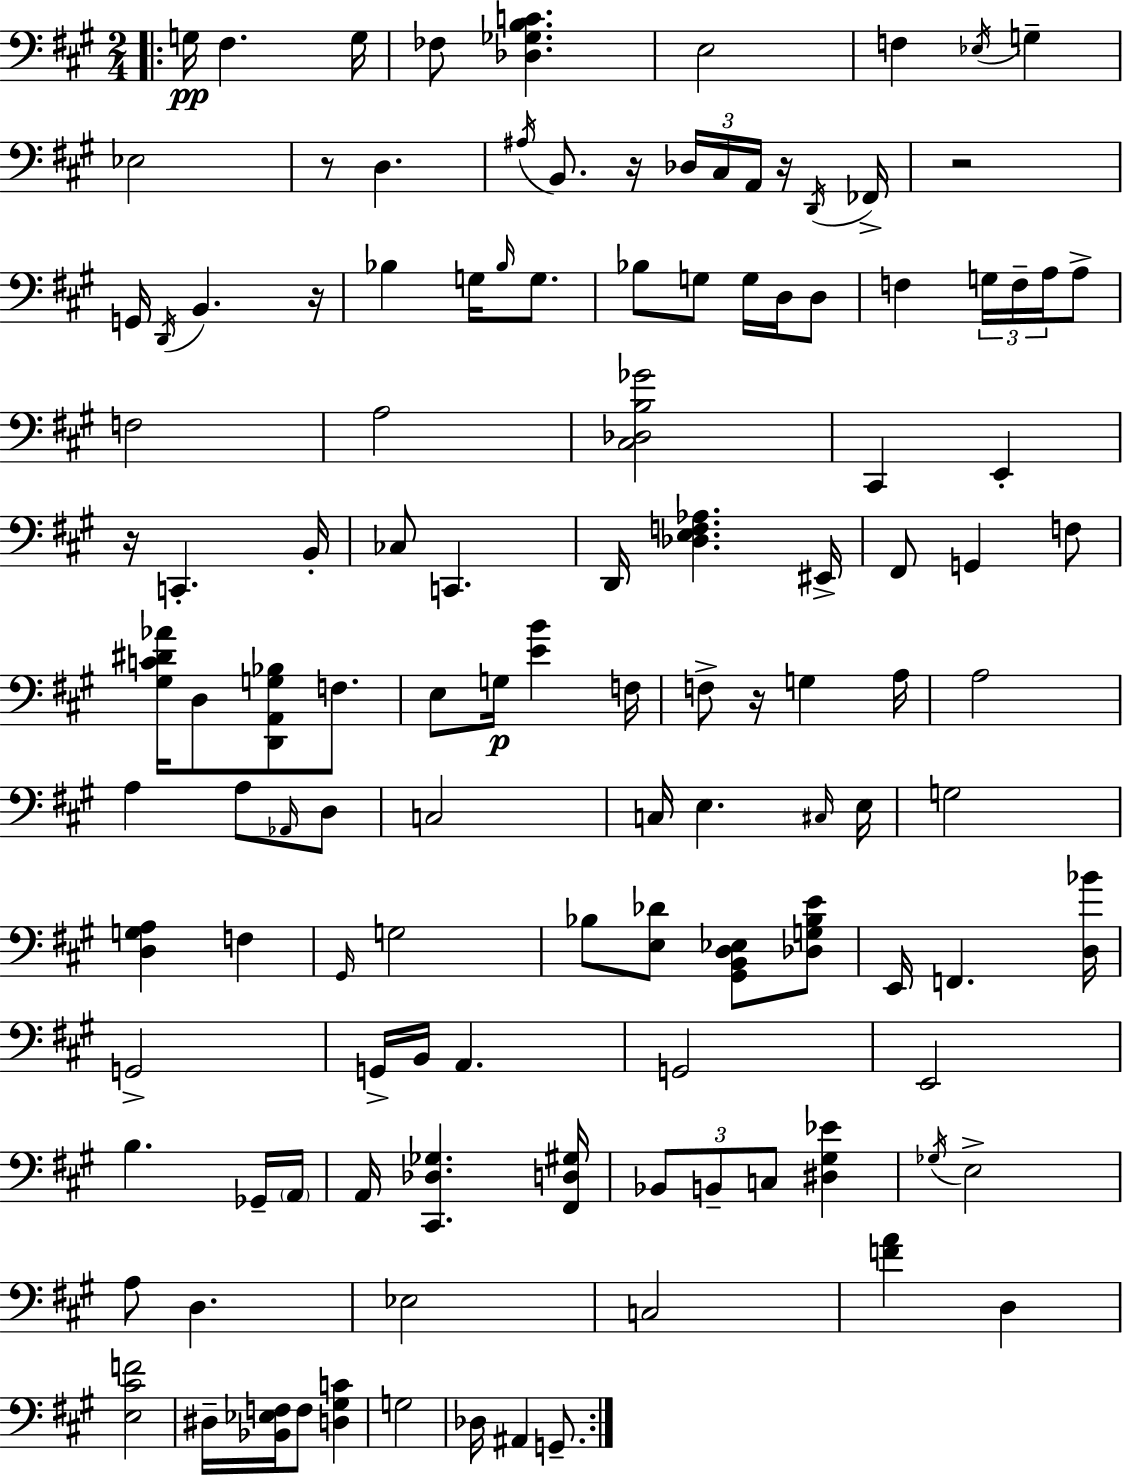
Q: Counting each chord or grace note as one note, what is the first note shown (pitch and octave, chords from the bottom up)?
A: G3